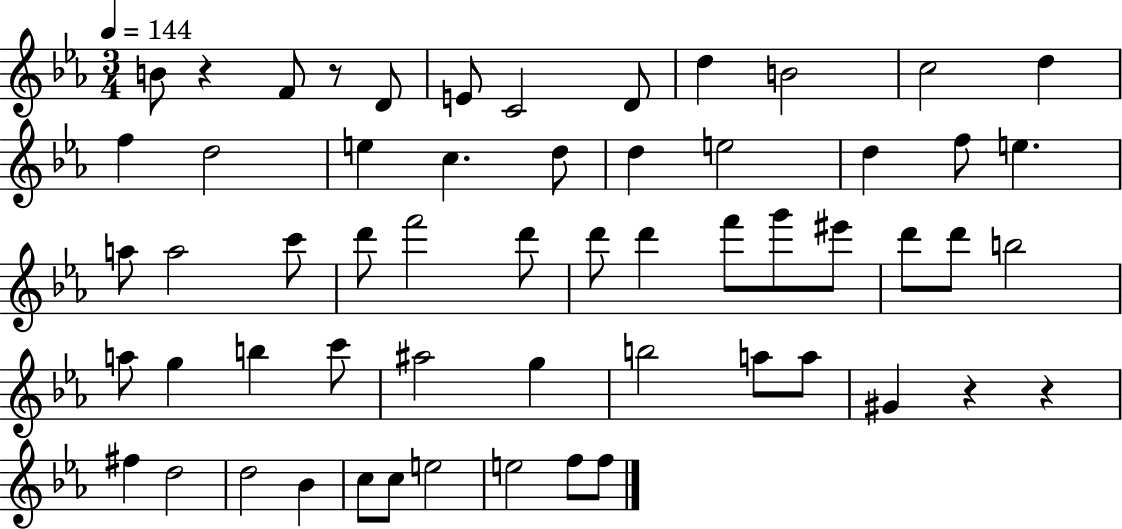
X:1
T:
M:3/4
L:1/8
Q:1/4=144
K:Eb
=B z2 F z D | =E C4 D | d2 =B4 | c4 d2 |
f2 d4 | =e2 c3 d | d2 =e4 | d2 f =e3 |
=a =a4 c' | d' f'4 d' | d' d'2 f' g' ^e' | d' d' =b4 |
=a g2 =b2 c' | ^a4 g2 | =b4 =a =a | ^G2 z2 z2 |
^f2 d4 | d4 B2 | c c =e4 | =e4 f f |]